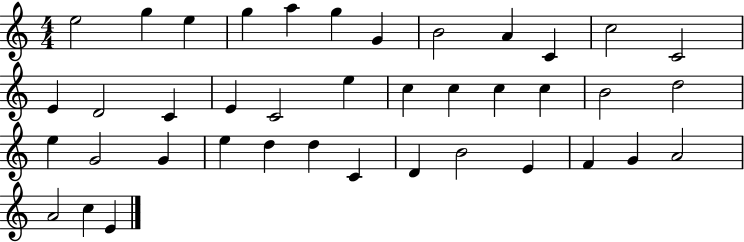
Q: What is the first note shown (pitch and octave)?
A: E5